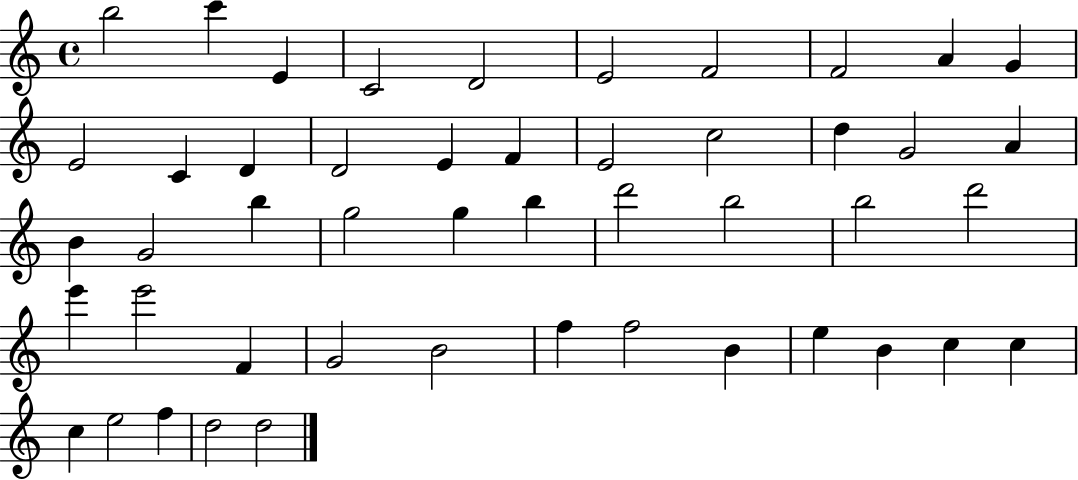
B5/h C6/q E4/q C4/h D4/h E4/h F4/h F4/h A4/q G4/q E4/h C4/q D4/q D4/h E4/q F4/q E4/h C5/h D5/q G4/h A4/q B4/q G4/h B5/q G5/h G5/q B5/q D6/h B5/h B5/h D6/h E6/q E6/h F4/q G4/h B4/h F5/q F5/h B4/q E5/q B4/q C5/q C5/q C5/q E5/h F5/q D5/h D5/h